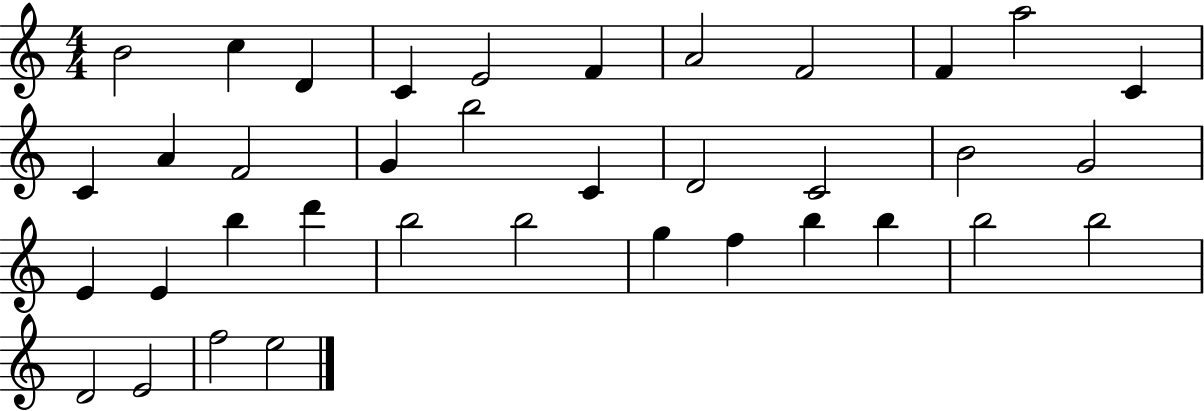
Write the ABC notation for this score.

X:1
T:
M:4/4
L:1/8
K:C
B4 c2 D2 | C2 E4 F2 | A4 F4 | F2 a4 C2 |
C2 A2 F4 | G2 b4 C2 | D4 C4 | B4 G4 |
E2 E2 b2 d'2 | b4 b4 | g2 f2 b2 b2 | b4 b4 |
D4 E4 | f4 e4 |]